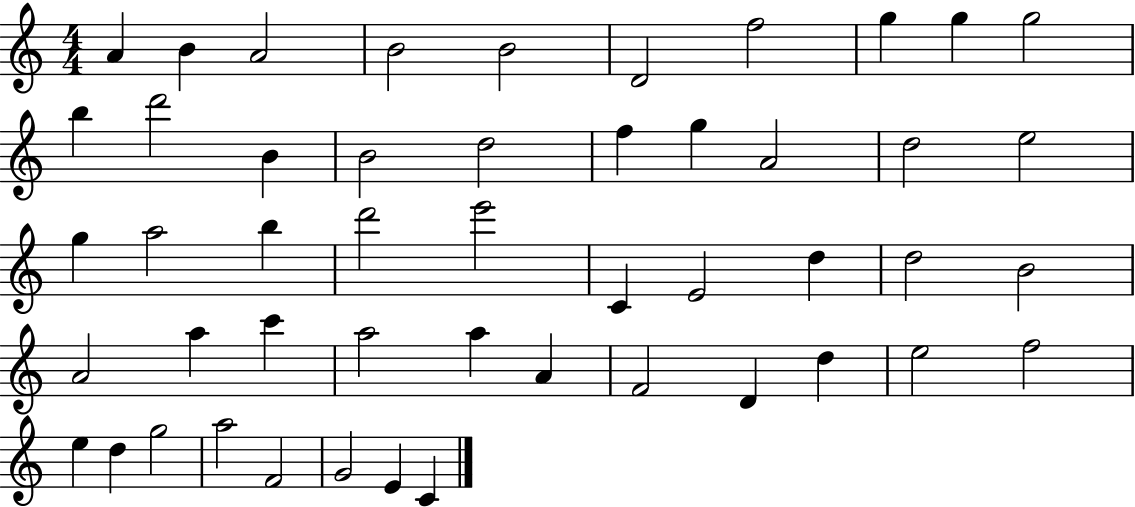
A4/q B4/q A4/h B4/h B4/h D4/h F5/h G5/q G5/q G5/h B5/q D6/h B4/q B4/h D5/h F5/q G5/q A4/h D5/h E5/h G5/q A5/h B5/q D6/h E6/h C4/q E4/h D5/q D5/h B4/h A4/h A5/q C6/q A5/h A5/q A4/q F4/h D4/q D5/q E5/h F5/h E5/q D5/q G5/h A5/h F4/h G4/h E4/q C4/q